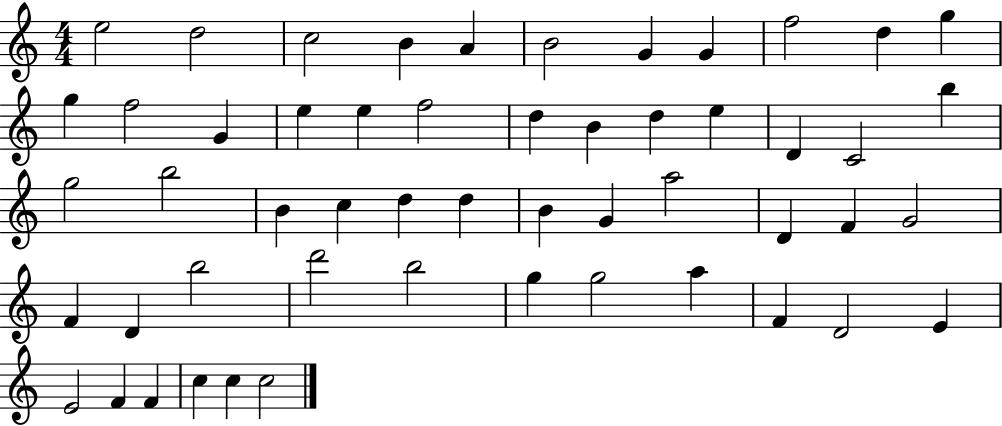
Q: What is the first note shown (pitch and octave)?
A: E5